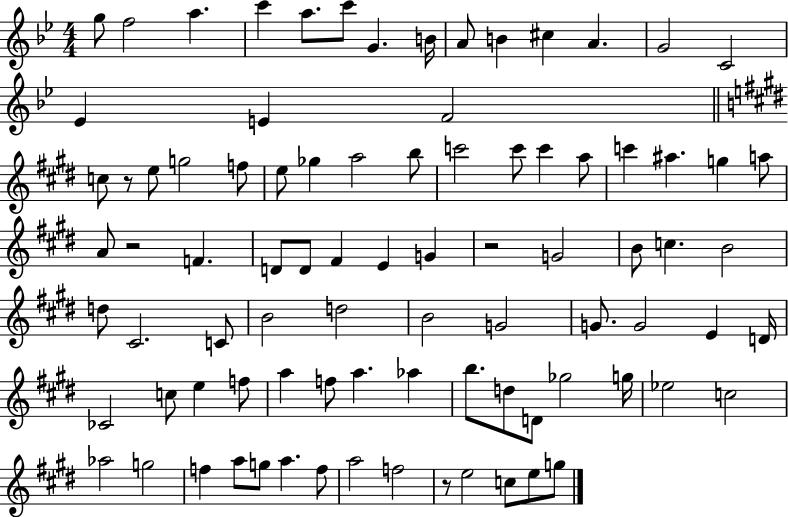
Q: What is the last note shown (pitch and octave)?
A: G5